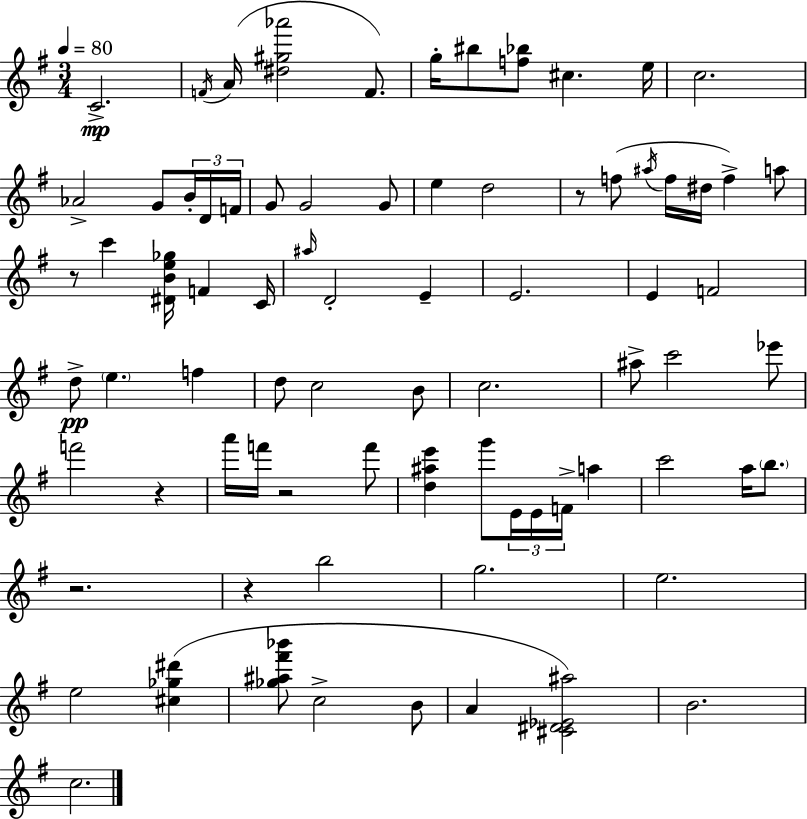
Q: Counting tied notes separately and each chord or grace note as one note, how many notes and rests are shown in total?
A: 78